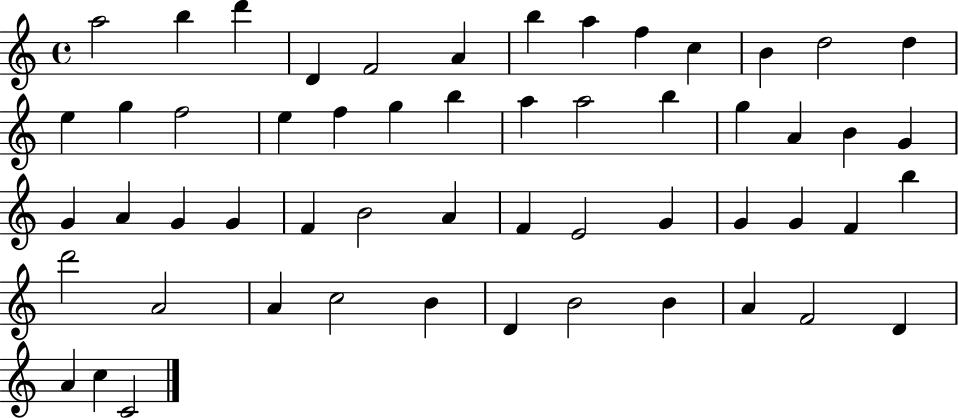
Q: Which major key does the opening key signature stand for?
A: C major